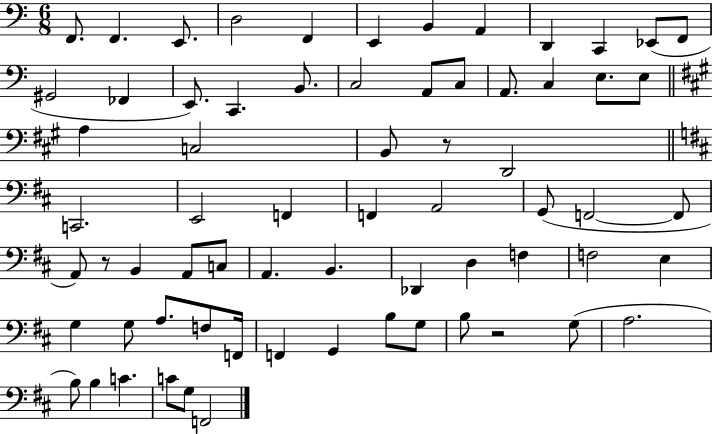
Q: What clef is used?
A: bass